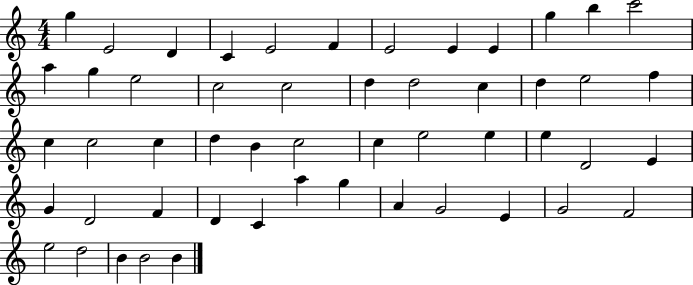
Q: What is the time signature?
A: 4/4